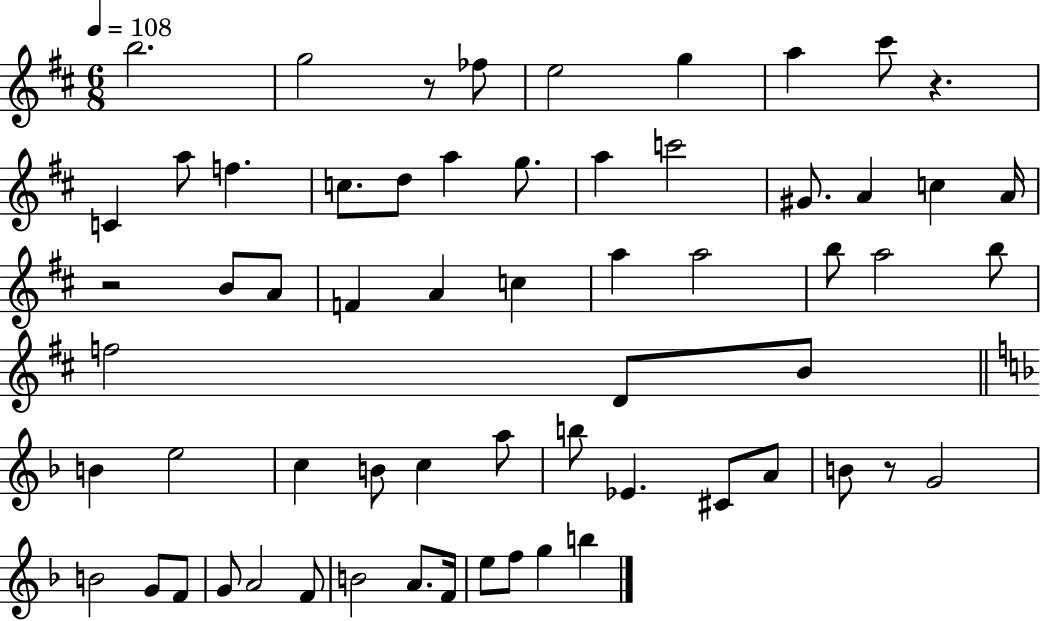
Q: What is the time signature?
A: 6/8